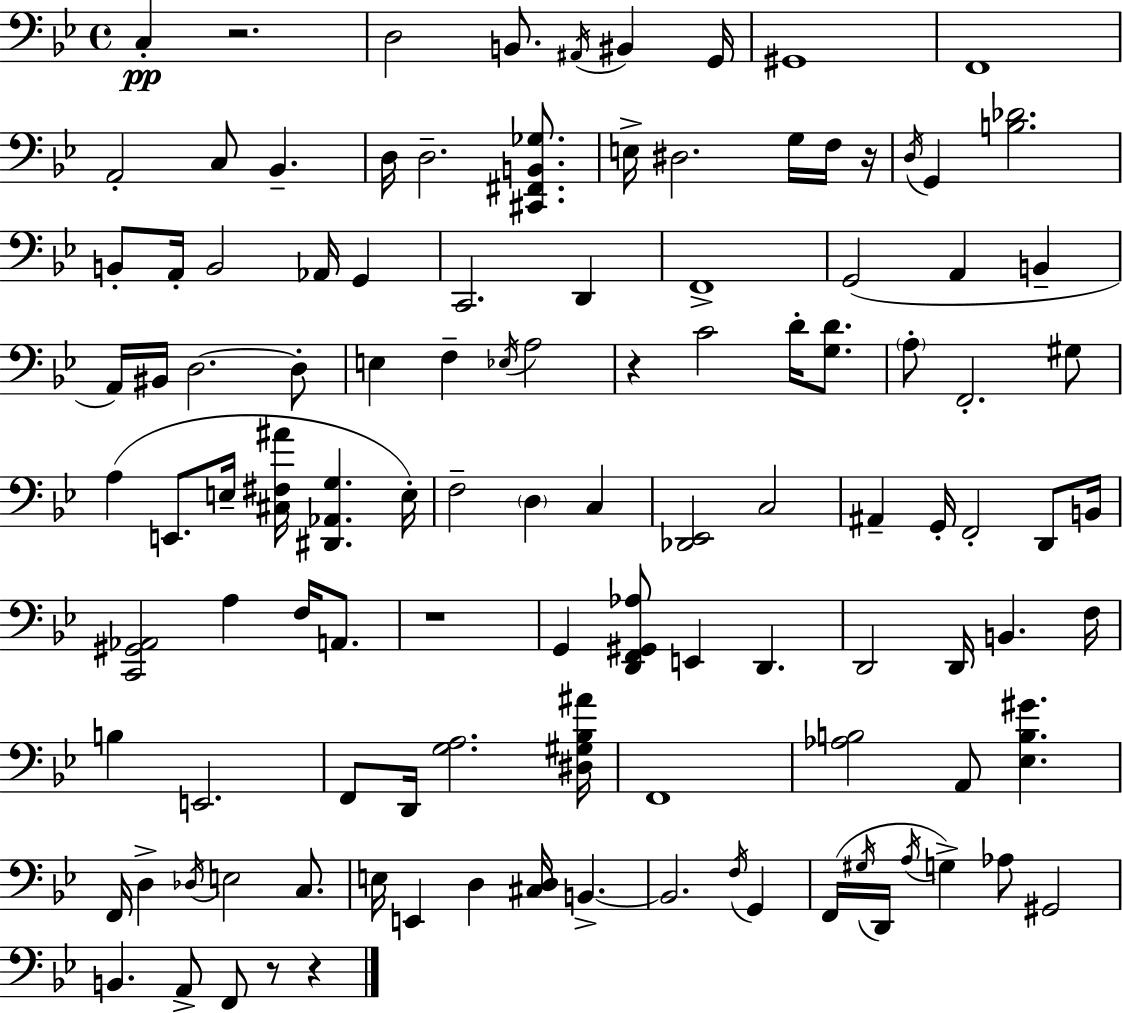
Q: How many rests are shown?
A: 6